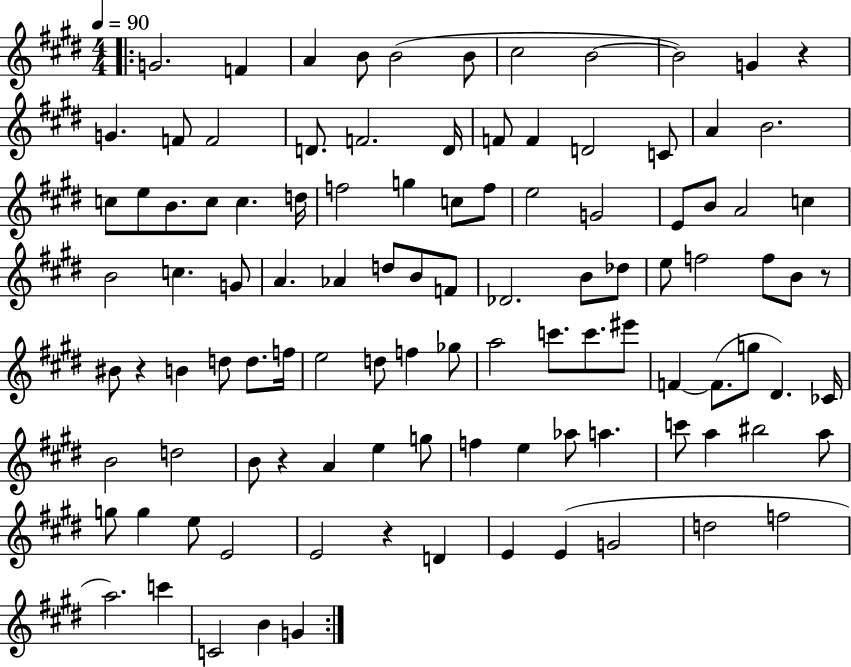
X:1
T:
M:4/4
L:1/8
Q:1/4=90
K:E
|: =G6 =F2 | A2 B (B4 B | c4 B4- | B4) =G2 z2 |
=G3 =F =F4 | =D3/2 =F6 =D/2 | =F =F2 =D4 =C | A2 B6 |
=c e B3/2 =c =c3 =d/2 | =f4 =g2 =c =f | e4 =G4 | E B A4 =c2 |
B4 =c3 =G | A3 _A2 =d B =F | _D6 B _d | e =f4 =f B z |
^B z2 =B2 =d =d3/2 =f/2 | e4 =d =f2 _g | a4 =c'3/2 =c'3/2 ^e' | =F2- (=F3/2 =g D3) _C/2 |
B4 =d4 | B z2 A2 e2 =g | =f2 e2 _a =a3 | =c' a2 ^b4 a |
=g =g2 e E4 | E4 z2 =D2 | E2 (E2 =G4 | =d4 =f4 |
a6) =c'2 | =C4 B2 =G2 :|